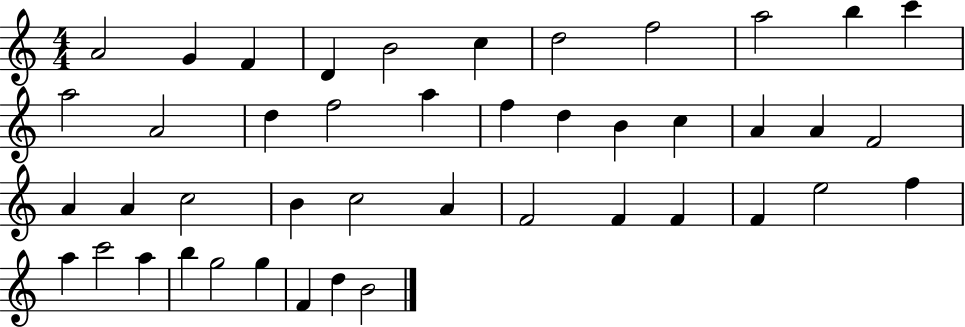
{
  \clef treble
  \numericTimeSignature
  \time 4/4
  \key c \major
  a'2 g'4 f'4 | d'4 b'2 c''4 | d''2 f''2 | a''2 b''4 c'''4 | \break a''2 a'2 | d''4 f''2 a''4 | f''4 d''4 b'4 c''4 | a'4 a'4 f'2 | \break a'4 a'4 c''2 | b'4 c''2 a'4 | f'2 f'4 f'4 | f'4 e''2 f''4 | \break a''4 c'''2 a''4 | b''4 g''2 g''4 | f'4 d''4 b'2 | \bar "|."
}